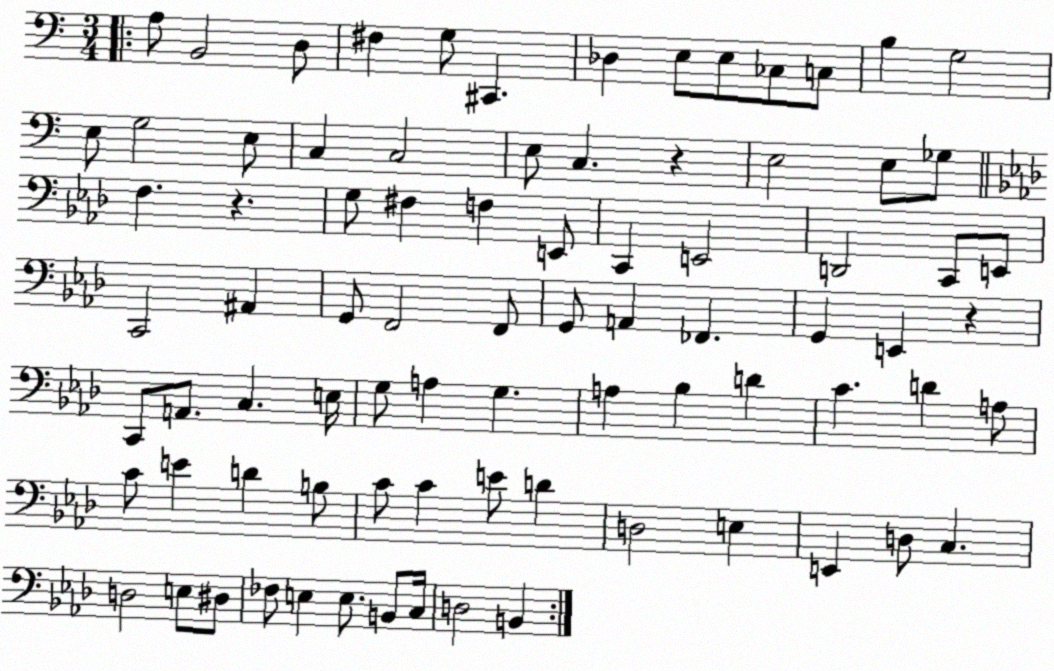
X:1
T:
M:3/4
L:1/8
K:C clef=bass
|: A, B,,4 D, | ^F,2 G, ^C,,3 | _D,2 E, E, _C, =C, | B,2 G,4 |
E, G,4 E, | C,2 C,4 | E, C,3 z2 | E,4 E, _G, ||
K:Ab clef=bass
F,3 z3 | G, ^F,2 =F,2 =E,, | C,,2 =E,,4 | =D,,4 C,, =E,, |
C,,4 ^A,,2 | G,, F,,4 F,, | G,, =A,,2 _F,,3 | G,,2 =E,,2 z2 |
C,, =A,,3/2 C,3 =E,/2 | G, =A,2 G,3 | =A,2 B,2 =D2 | C3 =D2 =A, |
C =E2 =D2 =B, | C C2 =E =D2 | =D,4 =E,2 | =E,,2 =D, C,3 |
=D,4 =E, ^D, | _F, =E,2 =E,3/2 =B,, C,/2 | =D,4 =B,,2 :|